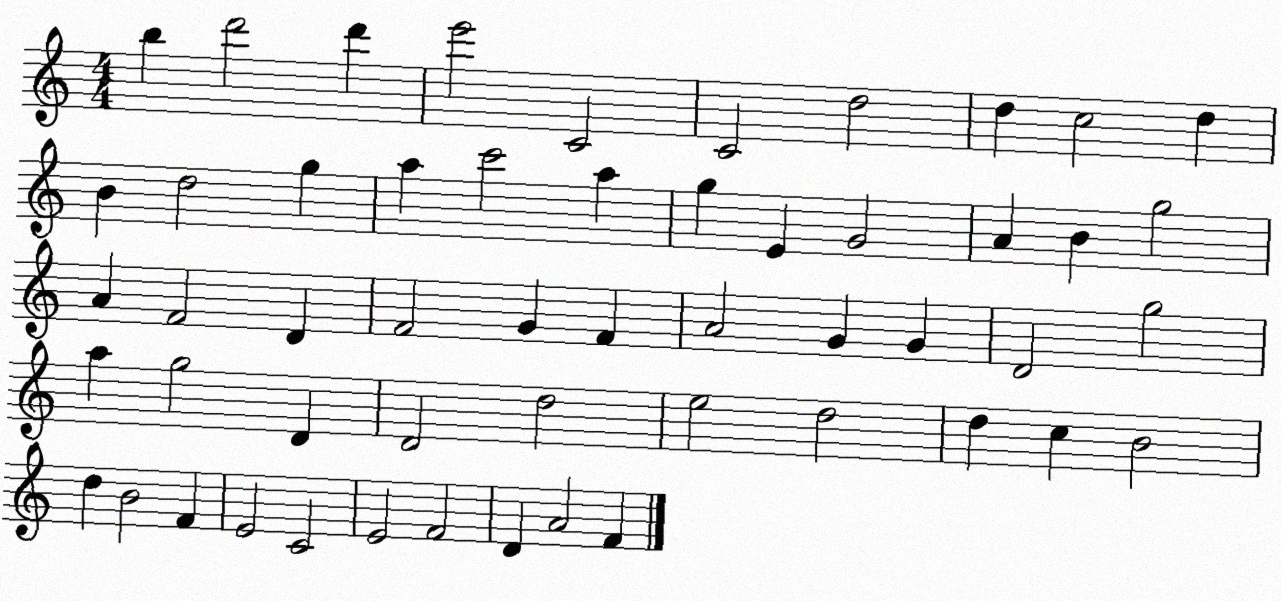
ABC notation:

X:1
T:
M:4/4
L:1/8
K:C
b2 d'4 d'2 | e'4 C4 | C4 d4 | d2 c4 d2 |
B2 d4 g2 | a2 c'4 a2 | g2 E2 G4 | A2 B2 g4 |
A2 F4 D2 | F4 G2 F2 | A4 G2 G2 | D4 g4 |
a2 g4 D2 | D4 d4 | e4 d4 | d2 c2 B4 |
d2 B4 F2 | E4 C4 | E4 F4 | D2 A4 F2 |]